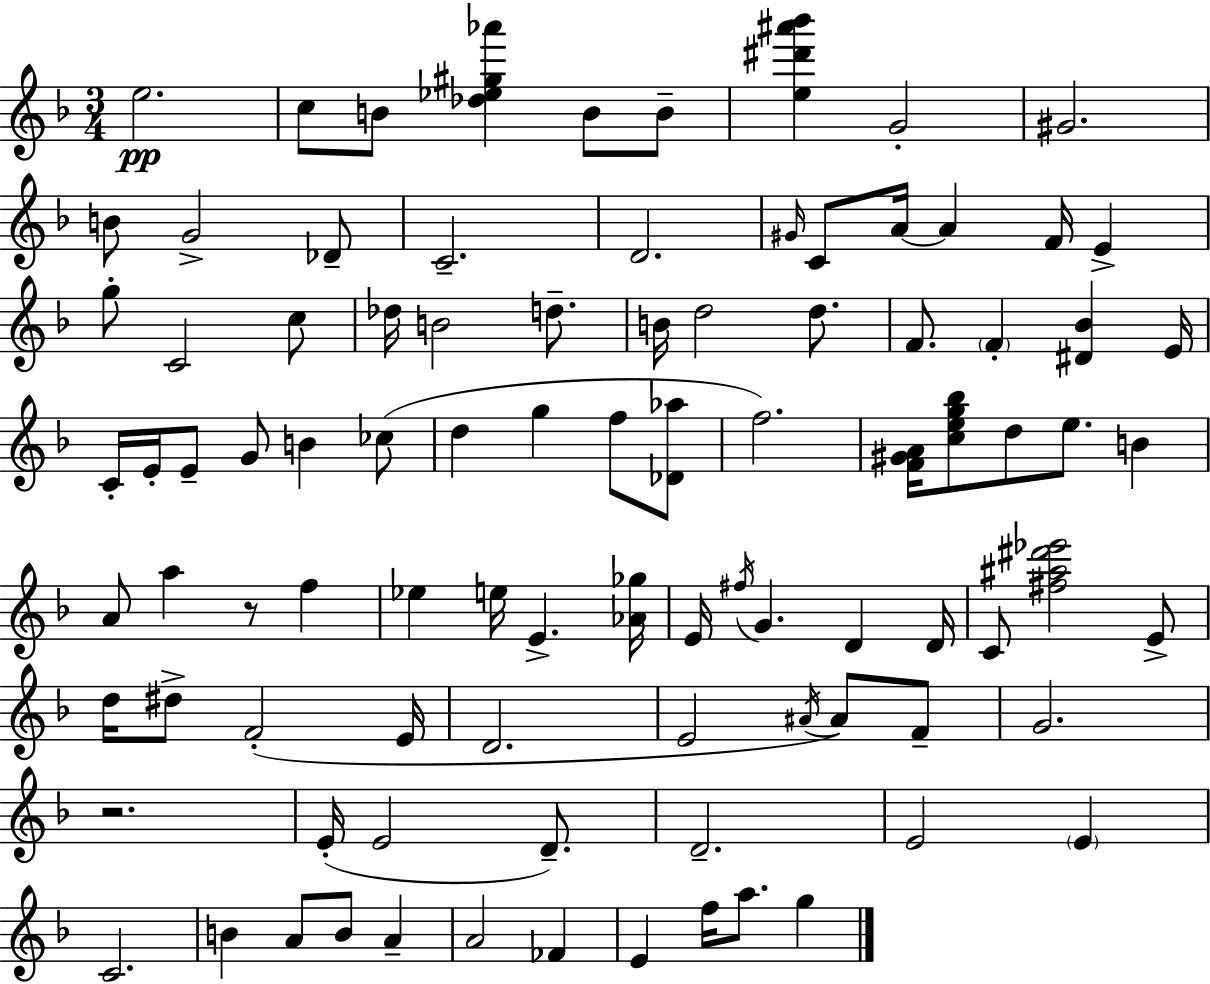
E5/h. C5/e B4/e [Db5,Eb5,G#5,Ab6]/q B4/e B4/e [E5,D#6,A#6,Bb6]/q G4/h G#4/h. B4/e G4/h Db4/e C4/h. D4/h. {G#4/s} C4/e A4/s A4/q F4/s E4/q G5/e C4/h C5/e Db5/s B4/h D5/e. B4/s D5/h D5/e. F4/e. F4/q [D#4,Bb4]/q E4/s C4/s E4/s E4/e G4/e B4/q Cb5/e D5/q G5/q F5/e [Db4,Ab5]/e F5/h. [F4,G#4,A4]/s [C5,E5,G5,Bb5]/e D5/e E5/e. B4/q A4/e A5/q R/e F5/q Eb5/q E5/s E4/q. [Ab4,Gb5]/s E4/s {F#5/s} G4/q. D4/q D4/s C4/e [F#5,A#5,D#6,Eb6]/h E4/e D5/s D#5/e F4/h E4/s D4/h. E4/h {A#4/s} A#4/e F4/e G4/h. R/h. E4/s E4/h D4/e. D4/h. E4/h E4/q C4/h. B4/q A4/e B4/e A4/q A4/h Fb4/q E4/q F5/s A5/e. G5/q